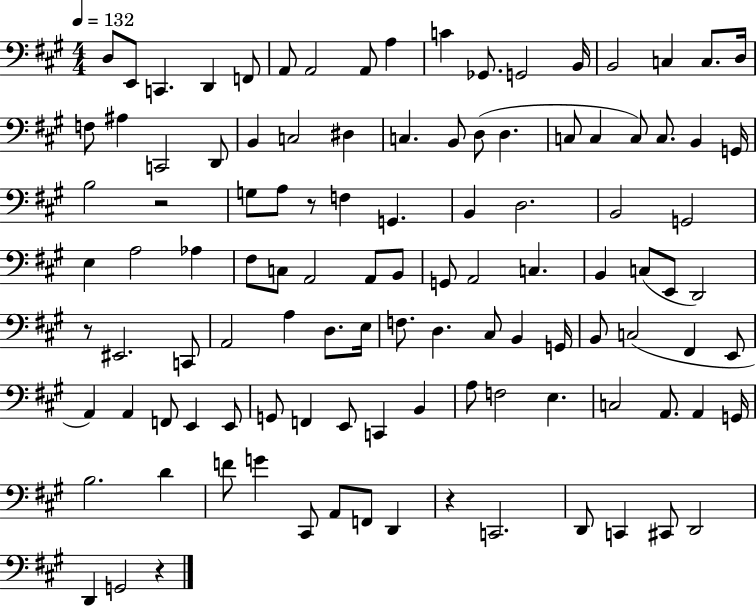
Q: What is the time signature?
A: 4/4